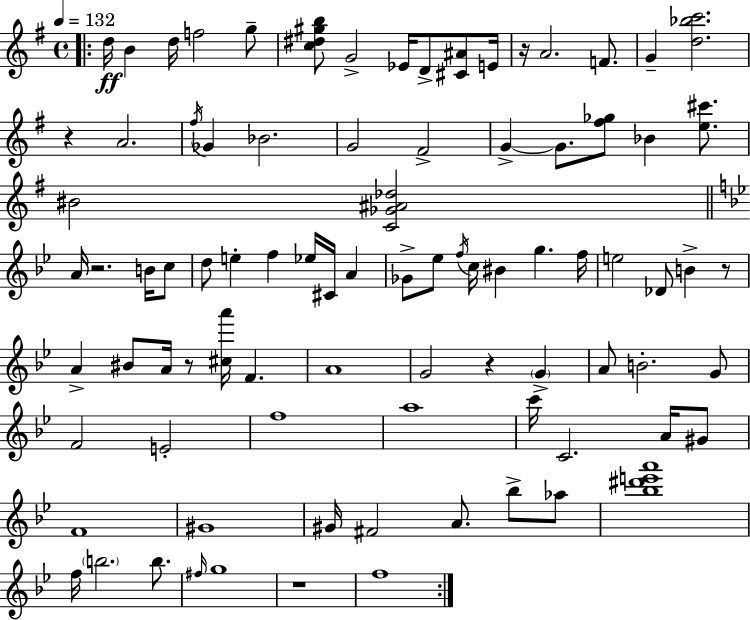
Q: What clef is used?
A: treble